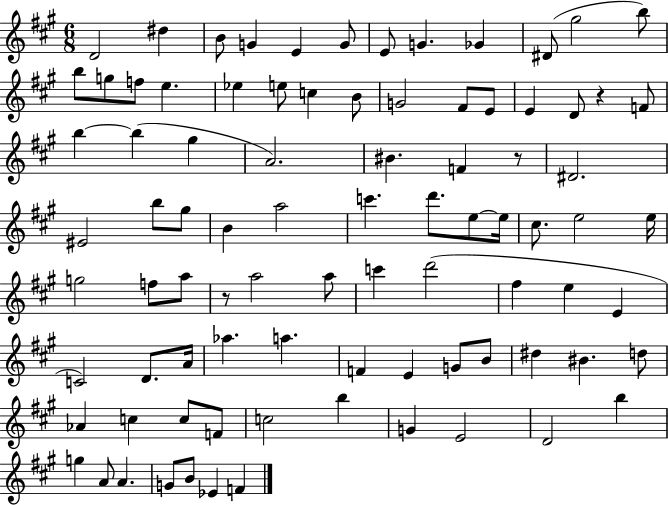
D4/h D#5/q B4/e G4/q E4/q G4/e E4/e G4/q. Gb4/q D#4/e G#5/h B5/e B5/e G5/e F5/e E5/q. Eb5/q E5/e C5/q B4/e G4/h F#4/e E4/e E4/q D4/e R/q F4/e B5/q B5/q G#5/q A4/h. B#4/q. F4/q R/e D#4/h. E#4/h B5/e G#5/e B4/q A5/h C6/q. D6/e. E5/e E5/s C#5/e. E5/h E5/s G5/h F5/e A5/e R/e A5/h A5/e C6/q D6/h F#5/q E5/q E4/q C4/h D4/e. A4/s Ab5/q. A5/q. F4/q E4/q G4/e B4/e D#5/q B#4/q. D5/e Ab4/q C5/q C5/e F4/e C5/h B5/q G4/q E4/h D4/h B5/q G5/q A4/e A4/q. G4/e B4/e Eb4/q F4/q